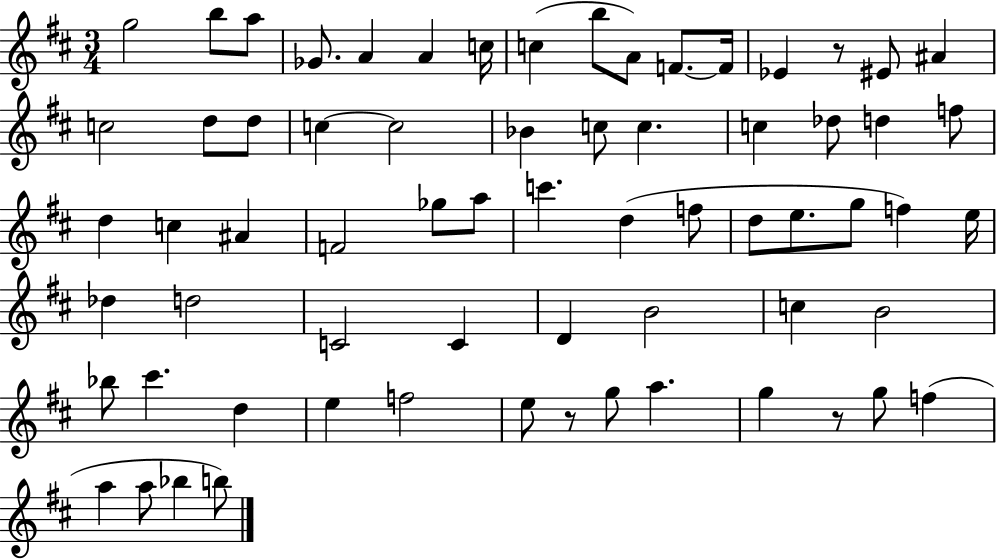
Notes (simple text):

G5/h B5/e A5/e Gb4/e. A4/q A4/q C5/s C5/q B5/e A4/e F4/e. F4/s Eb4/q R/e E#4/e A#4/q C5/h D5/e D5/e C5/q C5/h Bb4/q C5/e C5/q. C5/q Db5/e D5/q F5/e D5/q C5/q A#4/q F4/h Gb5/e A5/e C6/q. D5/q F5/e D5/e E5/e. G5/e F5/q E5/s Db5/q D5/h C4/h C4/q D4/q B4/h C5/q B4/h Bb5/e C#6/q. D5/q E5/q F5/h E5/e R/e G5/e A5/q. G5/q R/e G5/e F5/q A5/q A5/e Bb5/q B5/e